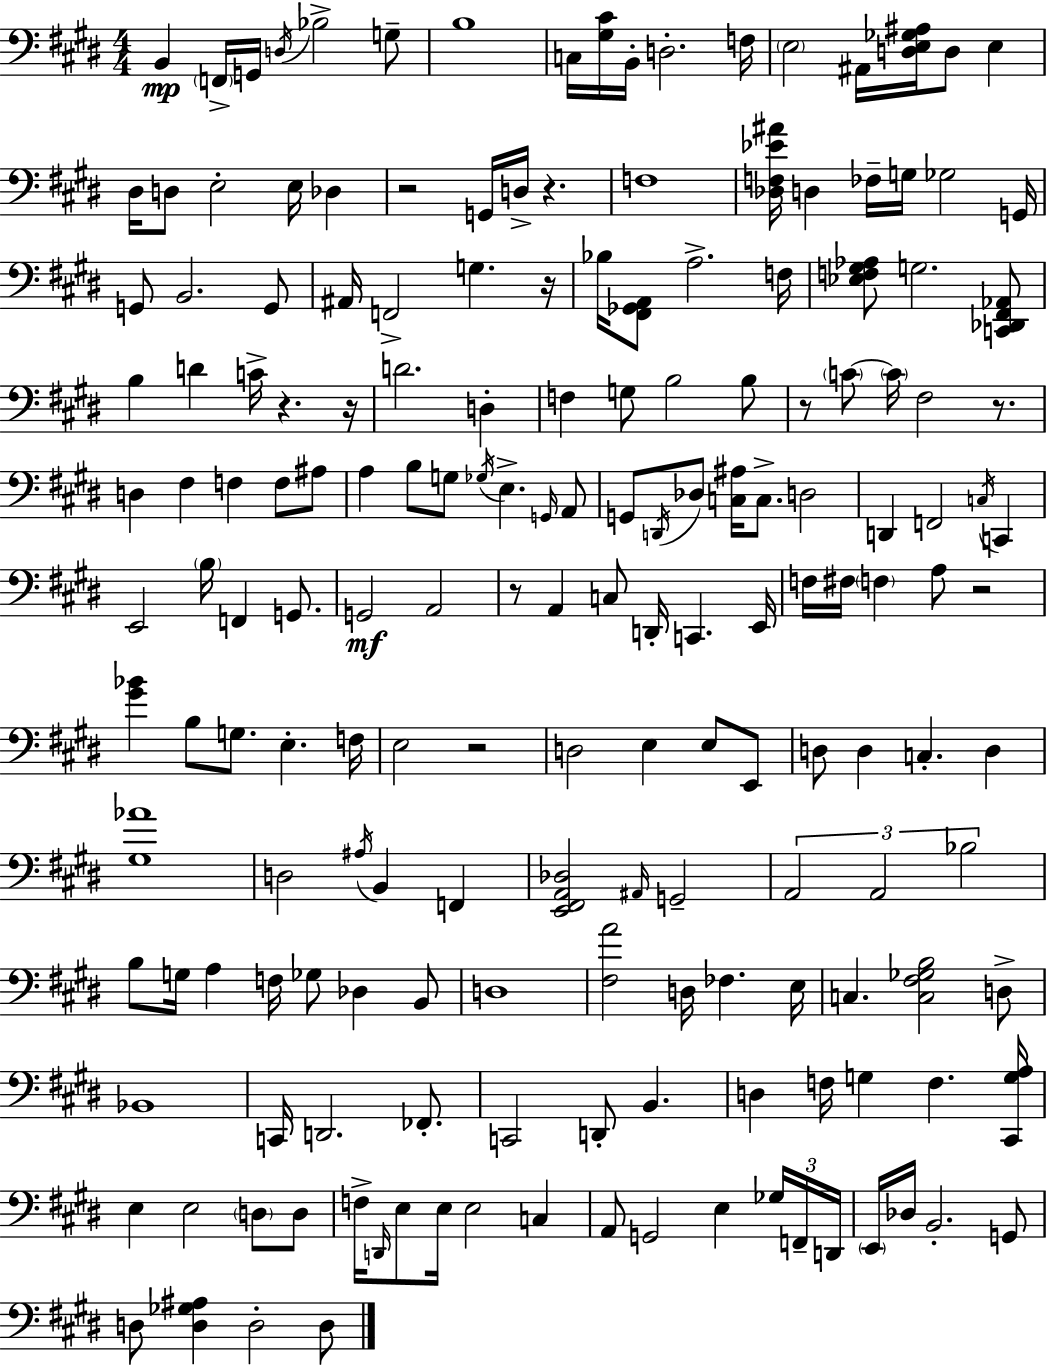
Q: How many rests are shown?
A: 10